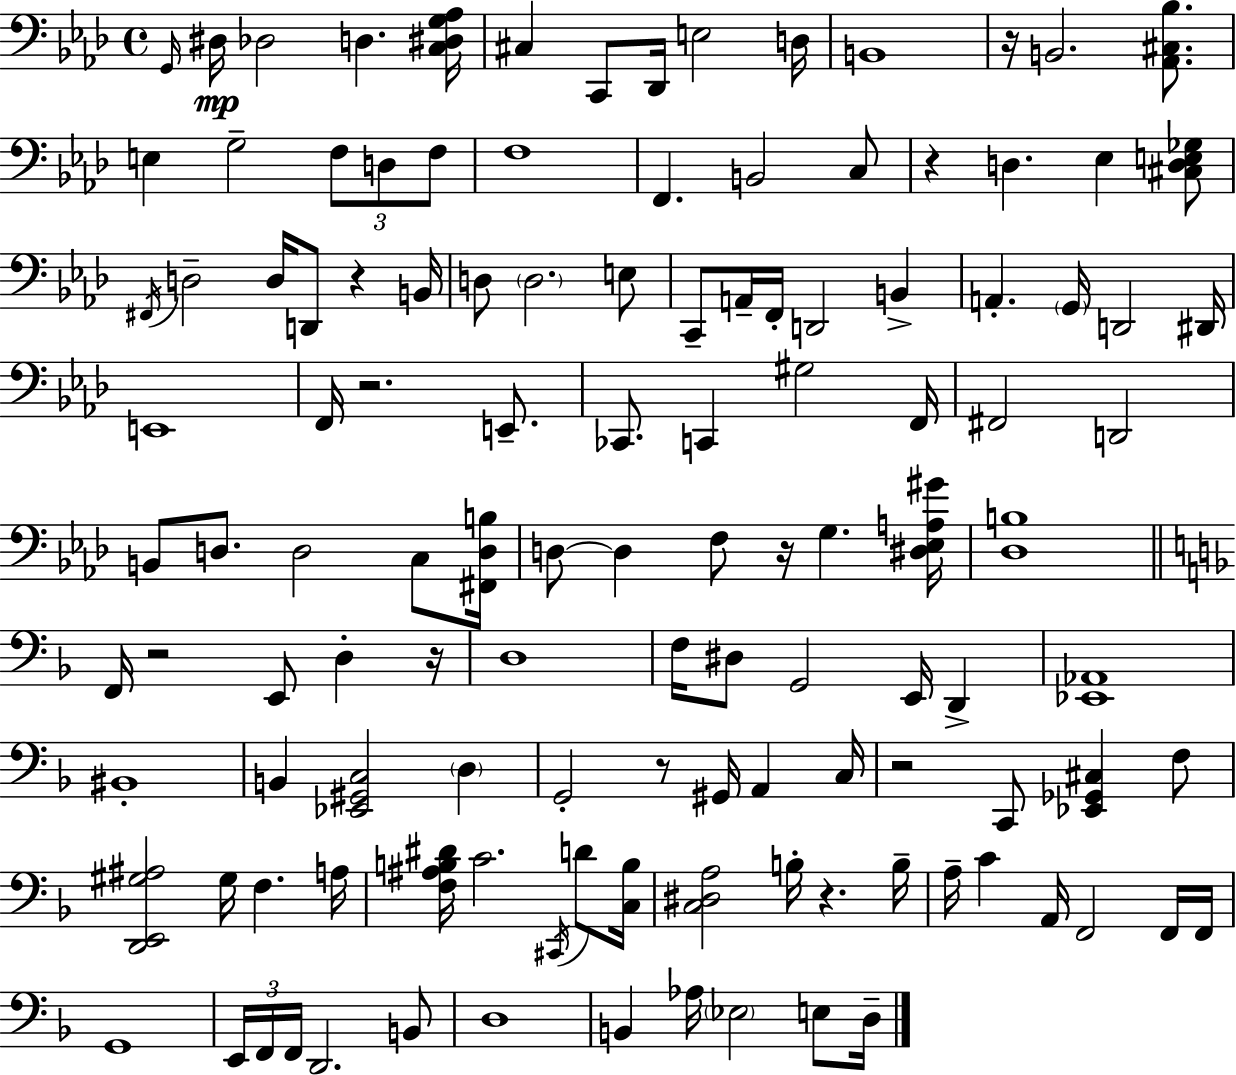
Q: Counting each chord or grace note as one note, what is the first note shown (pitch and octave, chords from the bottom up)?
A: G2